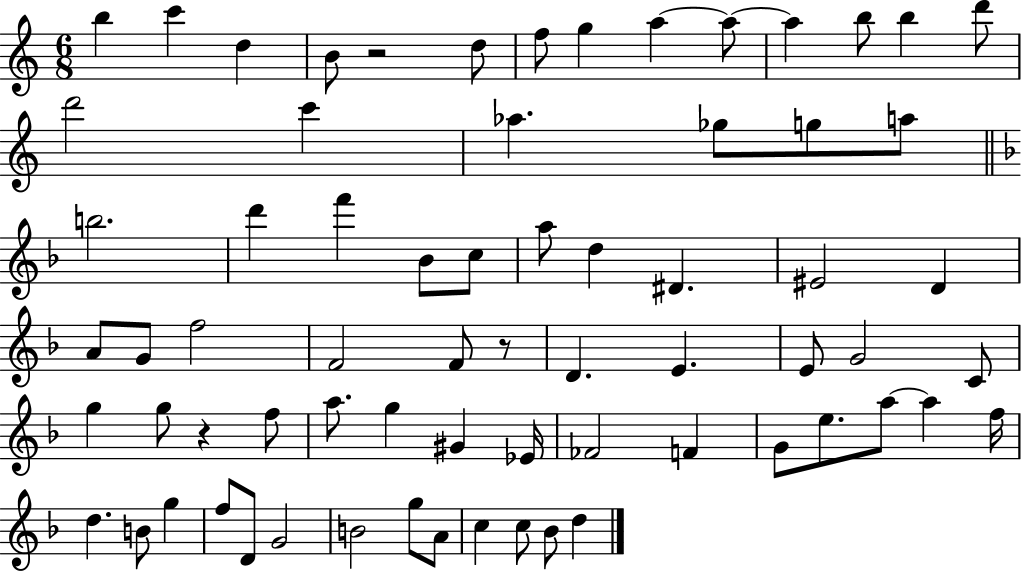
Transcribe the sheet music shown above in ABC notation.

X:1
T:
M:6/8
L:1/8
K:C
b2 c'2 d2 | B z4 d | f g2 a2- a- | a2 b b2 d' |
d'4 c'2 | _a3 _g =g =a ||
K:Dm
=b6 | d'2 f'2 B c | a d2 ^D3 | ^E4 D2 |
A G f4 | F4 F z | D3 E3 | E G4 C |
g2 g z2 f | a3/2 g2 ^G2 _E/2 | _F4 =F2 | G e3/2 a- a2 f/2 |
d3 =B g2 | f D G4 | =B4 g A | c2 c B d2 |]